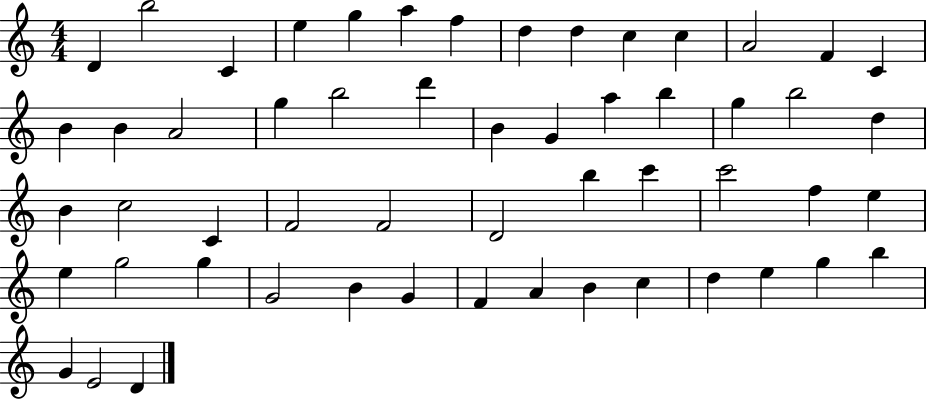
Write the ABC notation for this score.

X:1
T:
M:4/4
L:1/8
K:C
D2 b4 C2 | e2 g2 a2 f2 | d2 d2 c2 c2 | A4 F2 C2 |
B2 B2 A4 | g2 b4 d'2 | B2 G2 a2 b2 | g2 b4 d2 |
B2 c4 C2 | F4 F4 | D4 b2 c'2 | c'4 f2 e2 |
e2 g4 g2 | G4 B2 G2 | F2 A2 B2 c2 | d2 e2 g2 b2 |
G2 E4 D2 |]